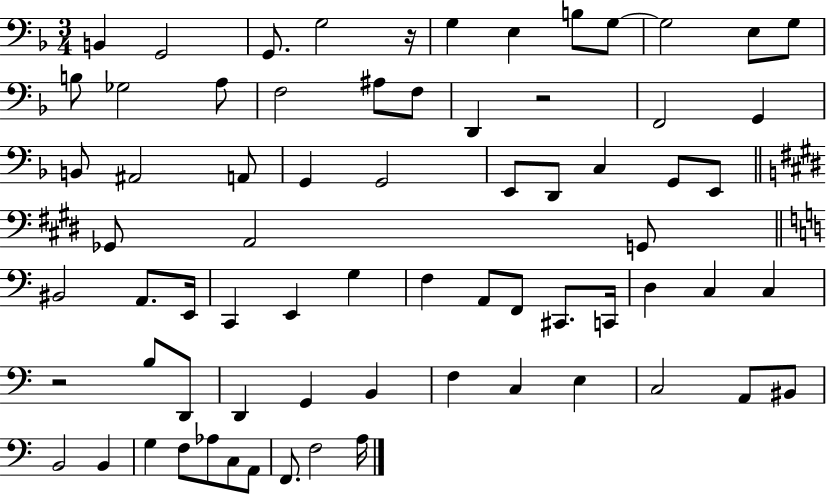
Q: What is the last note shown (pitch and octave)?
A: A3